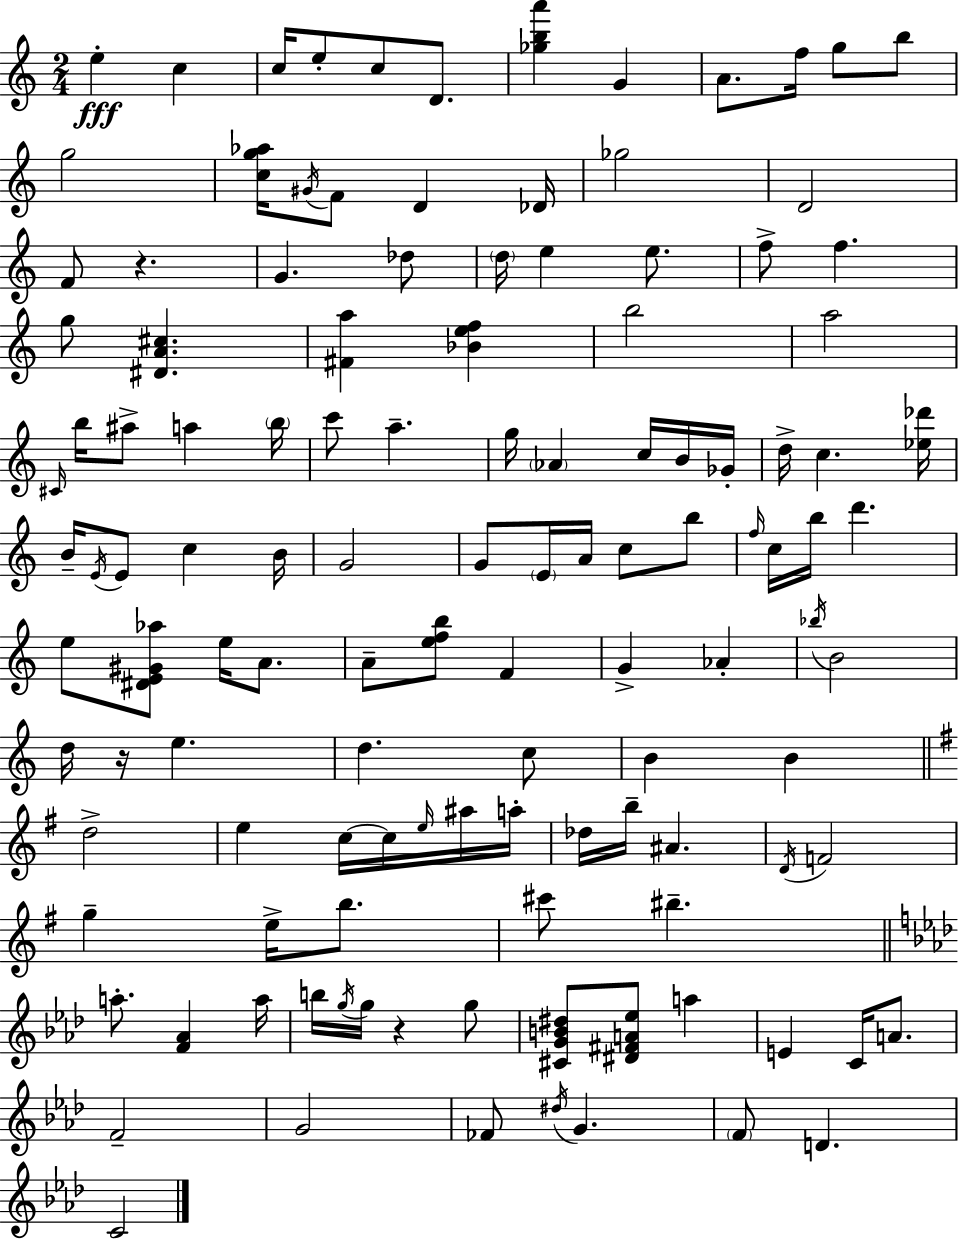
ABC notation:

X:1
T:
M:2/4
L:1/8
K:C
!fff!.e2 c2 | c/2 .e c D3/2 | [_gba']2 =G2 | A3/2 f/2 g b |
g4 | [cg_a]/2 {/^G/2} F D2 _D/2 | _g4 | D4 |
F z3 | G3 _d | d/2 e2 e3/2 | !accent!f f3 |
g [^DA^c]3 | [^Fa]2 [_Be=f]2 | b4 | a4 |
{^C/2} b/2 !accent!^a =a2 b/2 | c' !tenuto!a3 | g/2 _A2 c/2 B/2 ._G/2 | !accent!d/2 c3 [_e_d']/2 |
!tenuto!B/2 {/E/2} E c2 B/2 | G4 | G E/2 A/2 c b | {f/2} c/2 b/2 d'3 |
e [^DE^G_a] e/2 =A3/2 | !tenuto!A [efb] F2 | !accent!G2 ._A2 | {/_b/2} =B4 |
d/2 z/2 e3 | d3 c | B2 B2 ||
K:Em
!accent!d4 | e2 c/2- c/2 {e/2} ^a/2 .=a/2 | _d/2 !tenuto!b/2 ^A3 | {/D/2} =F4 |
!tenuto!g2 !accent!e/2 b3/2 | ^c' !tenuto!^b3 ||
K:Fm
.=a3/2 [F_A]2 =a/2 | =b/2 {/g/2} g/2 z2 g | [^CG=B^d] [^D^F=Ae] =a2 | =E2 C/2 =A3/2 |
!tenuto!F4 | G4 | _F {/^d/2} G3 | F =D3 |
C4 |]